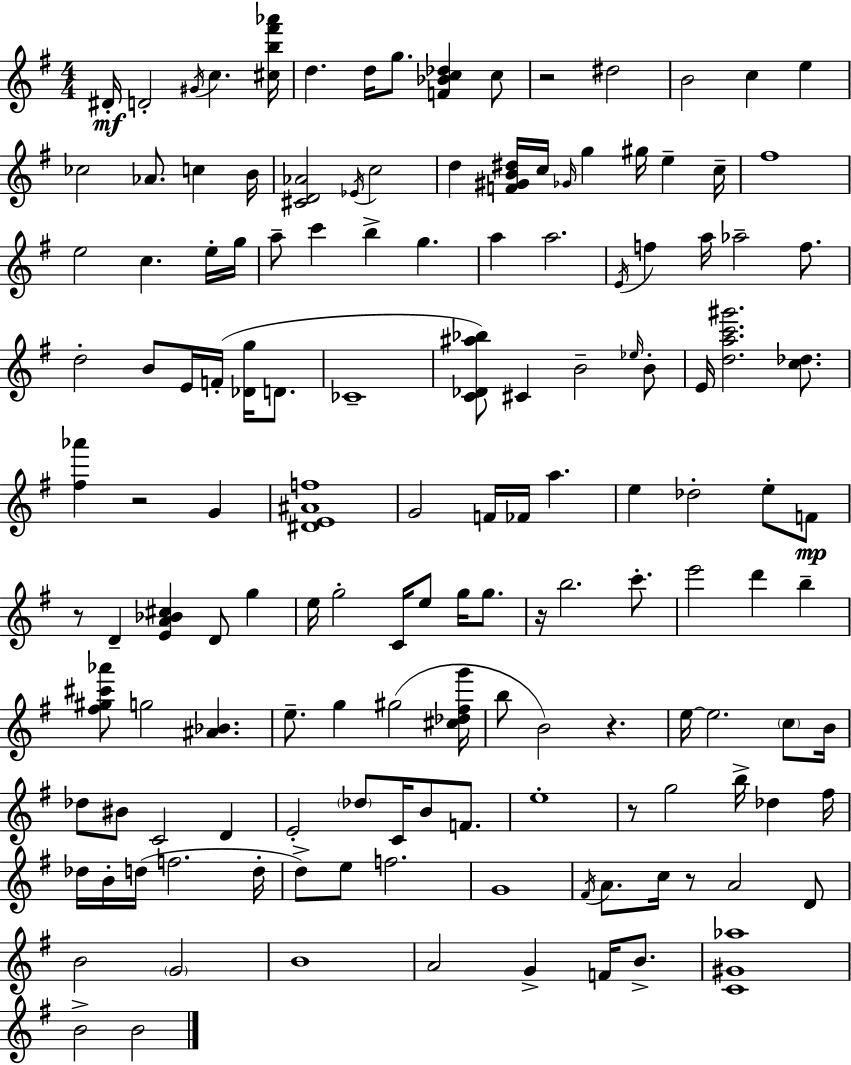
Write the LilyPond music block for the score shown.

{
  \clef treble
  \numericTimeSignature
  \time 4/4
  \key g \major
  dis'16-.\mf d'2-. \acciaccatura { gis'16 } c''4. <cis'' b'' fis''' aes'''>16 | d''4. d''16 g''8. <f' bes' c'' des''>4 c''8 | r2 dis''2 | b'2 c''4 e''4 | \break ces''2 aes'8. c''4 b'16 | <cis' d' aes'>2 \acciaccatura { ees'16 } c''2 | d''4 <f' gis' b' dis''>16 c''16 \grace { ges'16 } g''4 gis''16 e''4-- c''16-- | fis''1 | \break e''2 c''4. e''16-. g''16 | a''8-- c'''4 b''4-> g''4. | a''4 a''2. | \acciaccatura { e'16 } f''4 a''16 aes''2-- f''8. | \break d''2-. b'8 e'16 f'16-.( <des' g''>16 d'8. | ces'1-- | <c' des' ais'' bes''>8) cis'4 b'2-- \grace { ees''16 } b'8-. | e'16 <d'' a'' c''' gis'''>2. <c'' des''>8. | \break <fis'' aes'''>4 r2 g'4 | <dis' e' ais' f''>1 | g'2 f'16 fes'16 a''4. | e''4 des''2-. e''8-. f'8\mp | \break r8 d'4-- <e' a' bes' cis''>4 d'8 g''4 | e''16 g''2-. c'16 e''8 g''16 g''8. | r16 b''2. c'''8.-. | e'''2 d'''4 b''4-- | \break <fis'' gis'' cis''' aes'''>8 g''2 <ais' bes'>4. | e''8.-- g''4 gis''2( <cis'' des'' fis'' g'''>16 | b''8 b'2) r4. | e''16~ e''2. \parenthesize c''8 b'16 | \break des''8 bis'8 c'2 d'4 | e'2-. \parenthesize des''8 c'16 b'8 f'8. | e''1-. | r8 g''2 b''16-> des''4 fis''16 | \break des''16 b'16-. d''16( f''2. d''16-. | d''8->) e''8 f''2. | g'1 | \acciaccatura { fis'16 } a'8. c''16 r8 a'2 d'8 | \break b'2 \parenthesize g'2 | b'1 | a'2 g'4-> f'16 b'8.-> | <c' gis' aes''>1 | \break b'2-> b'2 | \bar "|."
}